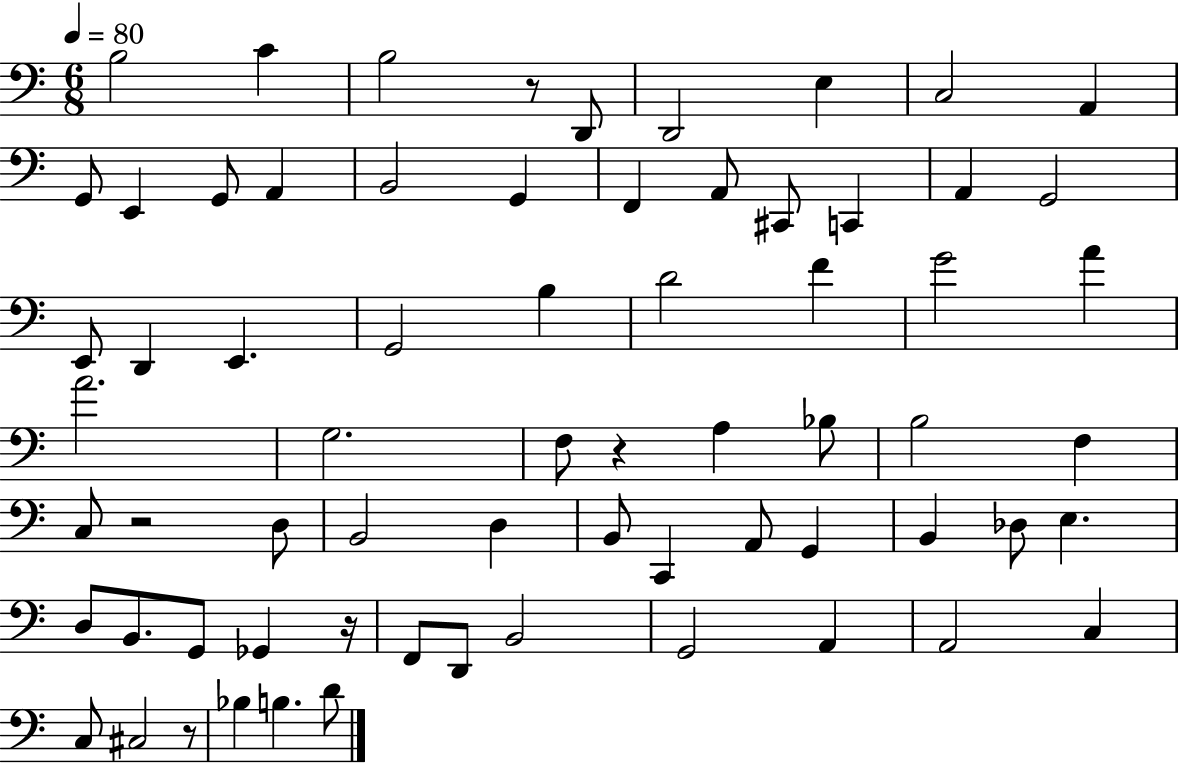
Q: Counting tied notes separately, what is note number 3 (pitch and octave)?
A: B3